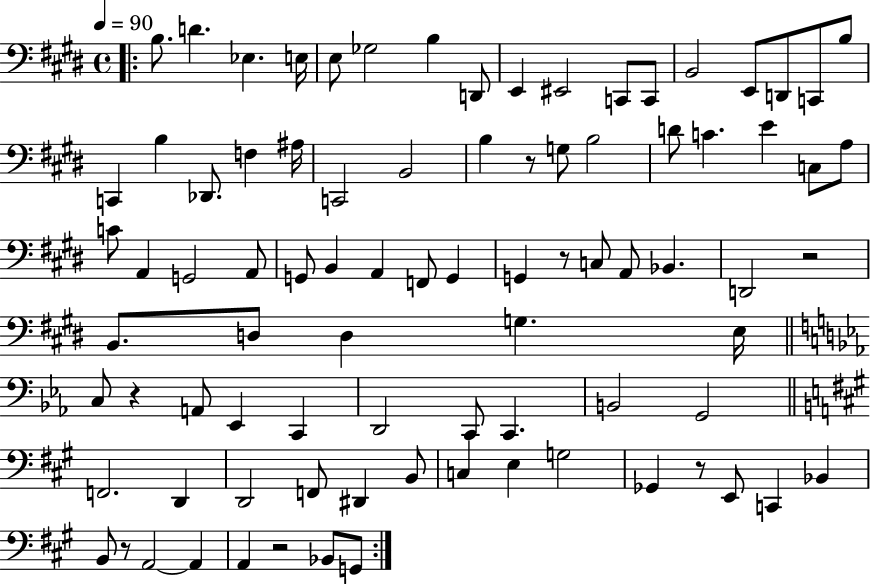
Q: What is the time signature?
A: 4/4